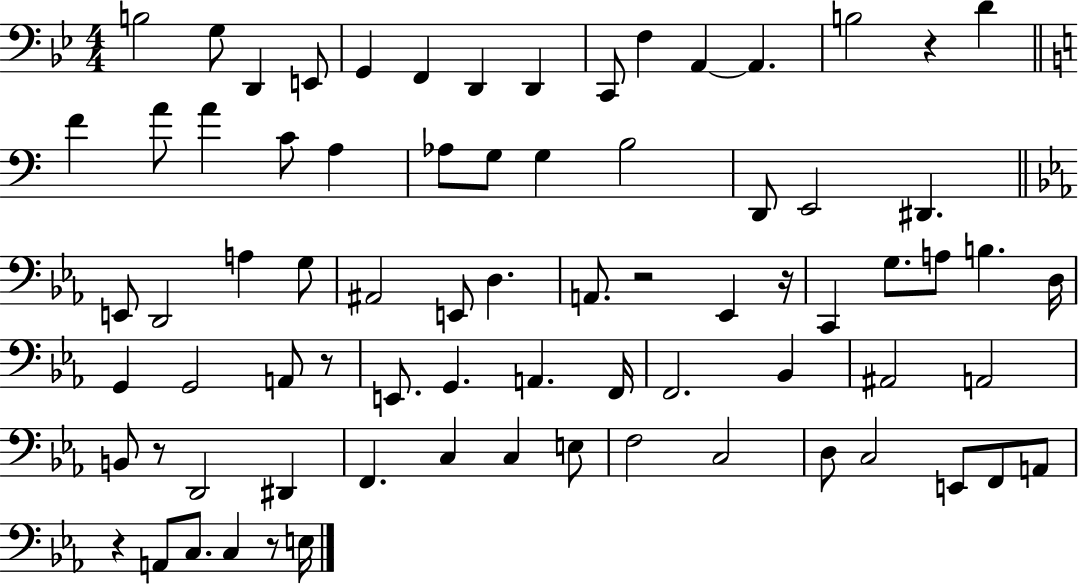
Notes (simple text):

B3/h G3/e D2/q E2/e G2/q F2/q D2/q D2/q C2/e F3/q A2/q A2/q. B3/h R/q D4/q F4/q A4/e A4/q C4/e A3/q Ab3/e G3/e G3/q B3/h D2/e E2/h D#2/q. E2/e D2/h A3/q G3/e A#2/h E2/e D3/q. A2/e. R/h Eb2/q R/s C2/q G3/e. A3/e B3/q. D3/s G2/q G2/h A2/e R/e E2/e. G2/q. A2/q. F2/s F2/h. Bb2/q A#2/h A2/h B2/e R/e D2/h D#2/q F2/q. C3/q C3/q E3/e F3/h C3/h D3/e C3/h E2/e F2/e A2/e R/q A2/e C3/e. C3/q R/e E3/s